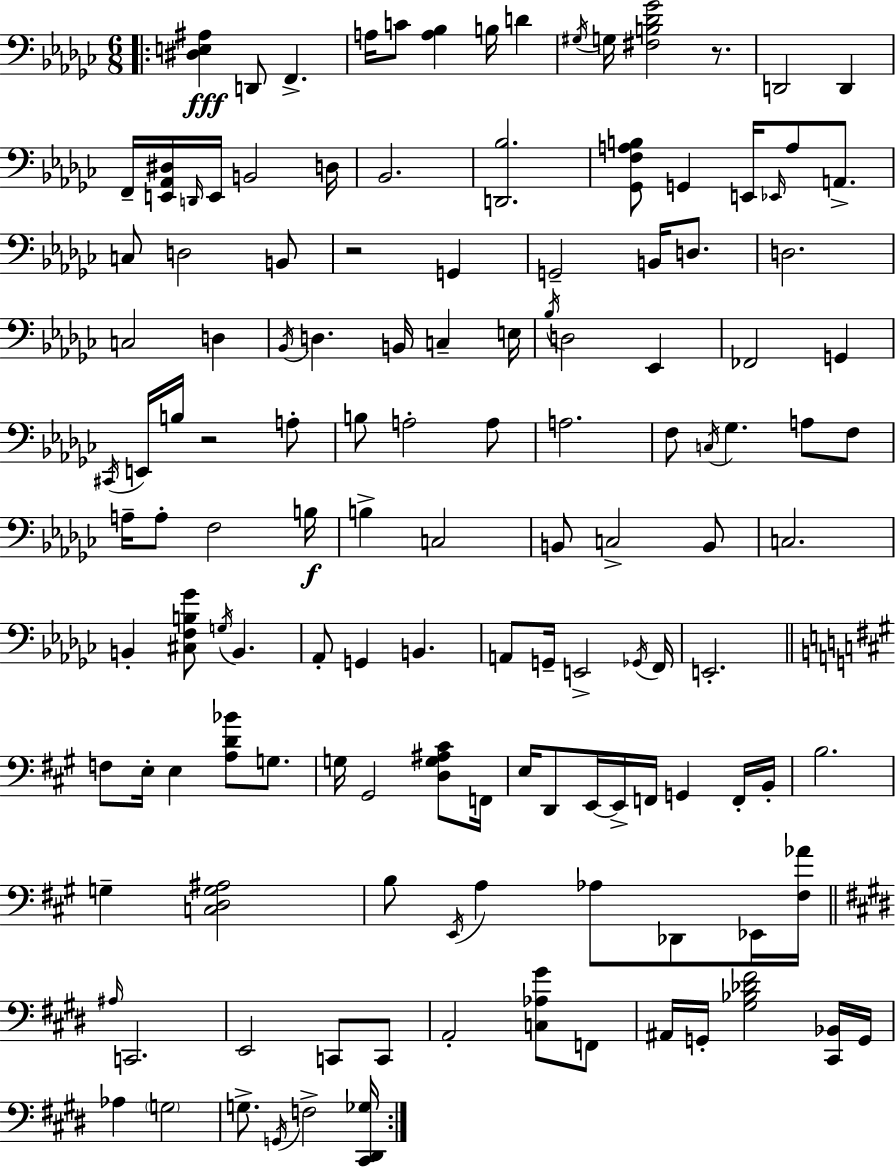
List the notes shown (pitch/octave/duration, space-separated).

[D#3,E3,A#3]/q D2/e F2/q. A3/s C4/e [A3,Bb3]/q B3/s D4/q {G#3/s} G3/s [F#3,B3,Db4,Gb4]/h R/e. D2/h D2/q F2/s [E2,Ab2,D#3]/s {D2/s} E2/s B2/h D3/s Bb2/h. [D2,Bb3]/h. [Gb2,F3,A3,B3]/e G2/q E2/s {Eb2/s} A3/e A2/e. C3/e D3/h B2/e R/h G2/q G2/h B2/s D3/e. D3/h. C3/h D3/q {Bb2/s} D3/q. B2/s C3/q E3/s {Bb3/s} D3/h Eb2/q Fb2/h G2/q {C#2/s} E2/s B3/s R/h A3/e B3/e A3/h A3/e A3/h. F3/e {C3/s} Gb3/q. A3/e F3/e A3/s A3/e F3/h B3/s B3/q C3/h B2/e C3/h B2/e C3/h. B2/q [C#3,F3,B3,Gb4]/e {G3/s} B2/q. Ab2/e G2/q B2/q. A2/e G2/s E2/h {Gb2/s} F2/s E2/h. F3/e E3/s E3/q [A3,D4,Bb4]/e G3/e. G3/s G#2/h [D3,G3,A#3,C#4]/e F2/s E3/s D2/e E2/s E2/s F2/s G2/q F2/s B2/s B3/h. G3/q [C3,D3,G3,A#3]/h B3/e {E2/s} A3/q Ab3/e Db2/e Eb2/s [F#3,Ab4]/s {A#3/s} C2/h. E2/h C2/e C2/e A2/h [C3,Ab3,G#4]/e F2/e A#2/s G2/s [G#3,Bb3,Db4,F#4]/h [C#2,Bb2]/s G2/s Ab3/q G3/h G3/e. {G2/s} F3/h [C#2,D#2,Gb3]/s